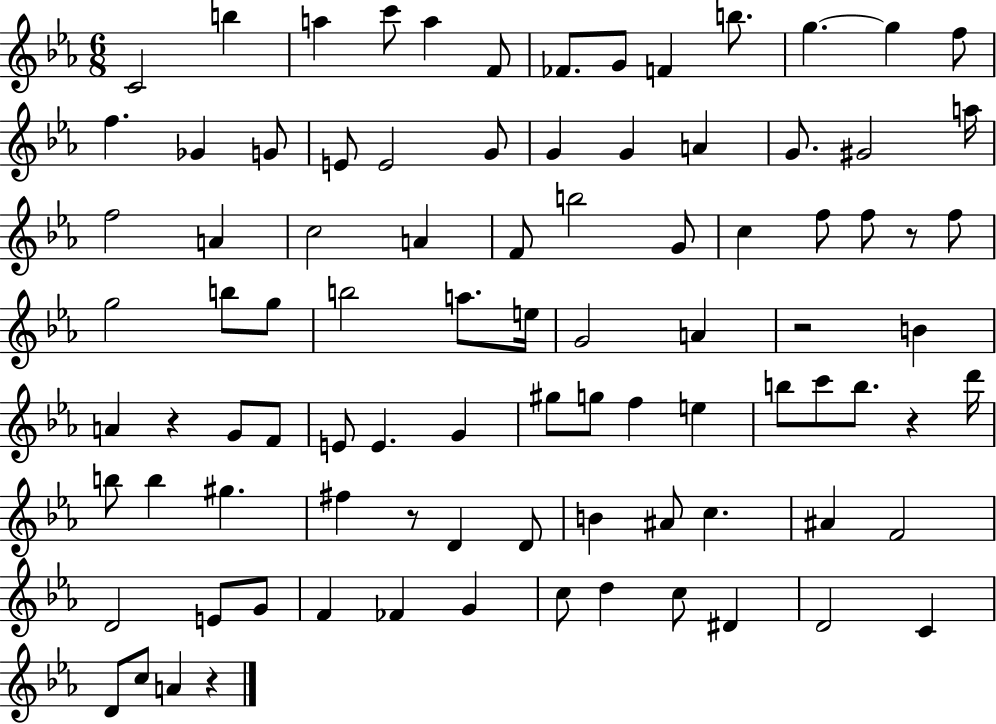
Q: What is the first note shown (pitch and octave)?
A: C4